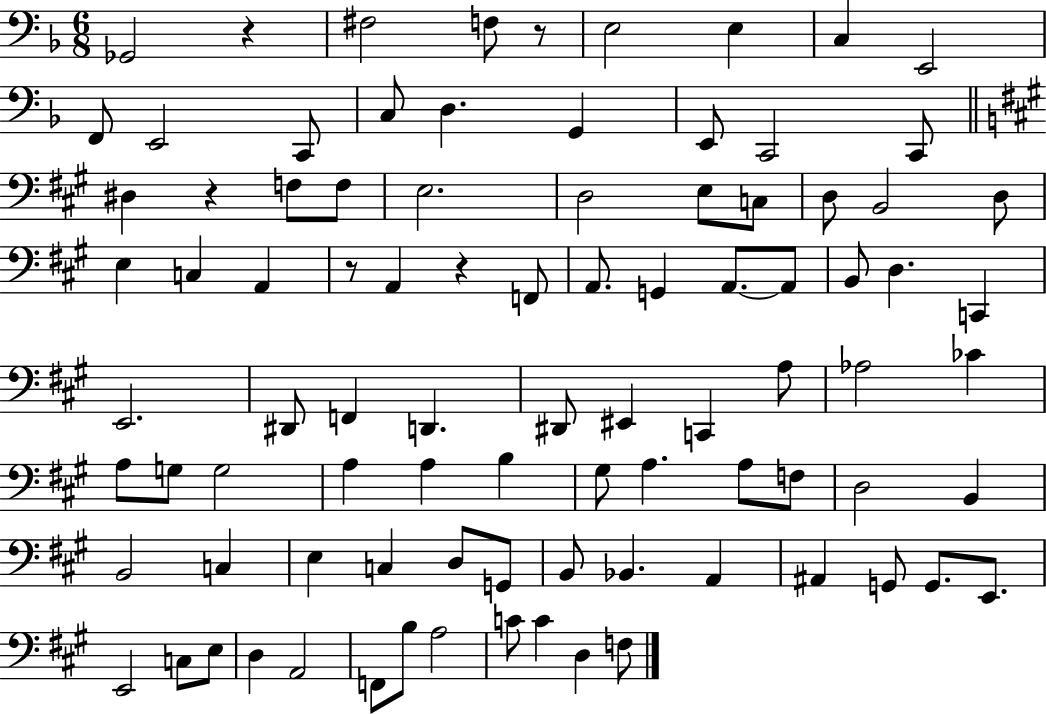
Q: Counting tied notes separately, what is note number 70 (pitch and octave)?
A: A#2